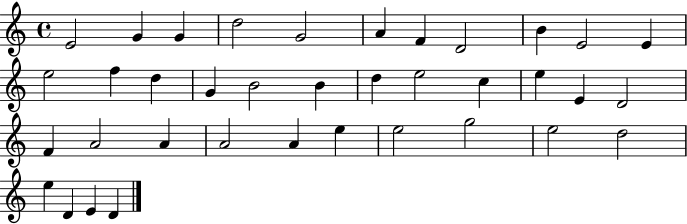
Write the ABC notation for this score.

X:1
T:
M:C
L:1/8
K:C
E4 G2 G2 | d4 G4 | A2 F2 D4 | B2 E4 E2 |
e4 f2 d2 | G2 B4 B2 | d2 e4 c2 | e2 E2 D4 |
F2 A4 A2 | A4 A2 e2 | e4 g4 | e4 d4 |
e2 D2 E2 D2 |]